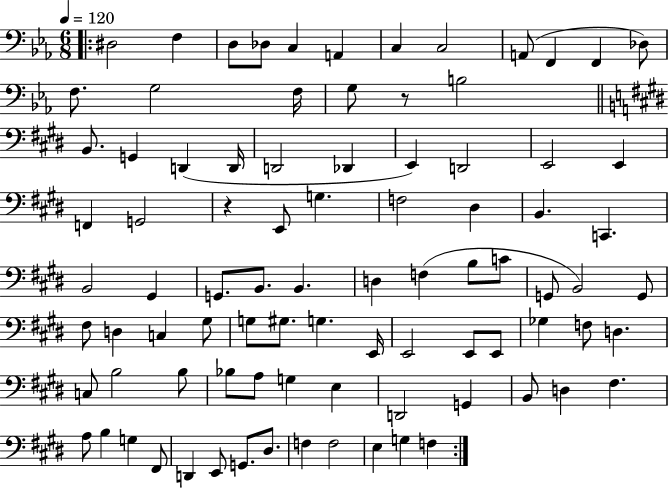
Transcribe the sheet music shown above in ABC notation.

X:1
T:
M:6/8
L:1/8
Q:1/4=120
K:Eb clef=bass
|: ^D,4 F,2 | D, _D, C,2 =A,,2 | C,2 C,4 | (=A,, F,,2 F,,2 _D,) |
F,3/2 G,4 F,/2 | G, z =B,4 ||
K:E clef=bass
B,,3/2 =G,,2 (=D,,2 =D,,/2 | =D,,4 _D,,2 | E,,2) =D,,4 | E,,4 E,,2 |
=F,,2 =G,,4 | z2 E,, =G,3 | =F,4 D,2 | B,,3 =C,,3 |
B,,4 G,,2 | =G,,3/2 B,,3/2 B,,3 | =D,2 (=F,2 B, =C | =G,, B,,4) =G,, |
F, =D,2 =C,2 G, | =G, ^G,3/2 =G,3 E,,/2 | E,,4 E,, E,, | _G,2 =F, =D,3 |
=C, B,4 B, | _B, A, =G,2 E,2 | =D,,4 =G,,2 | B,, =D,2 F,3 |
A, B,2 =G,2 F,, | =D,,2 E,, =G,,3/2 ^D,3/2 | =F,2 =F,4 | E,2 =G,2 =F,2 :|